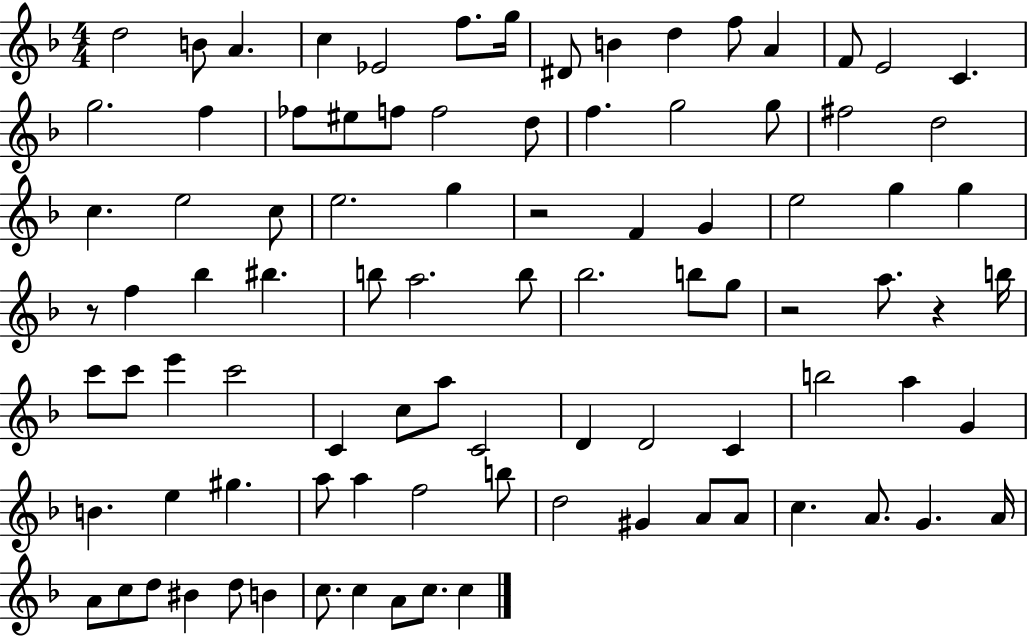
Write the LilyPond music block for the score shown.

{
  \clef treble
  \numericTimeSignature
  \time 4/4
  \key f \major
  d''2 b'8 a'4. | c''4 ees'2 f''8. g''16 | dis'8 b'4 d''4 f''8 a'4 | f'8 e'2 c'4. | \break g''2. f''4 | fes''8 eis''8 f''8 f''2 d''8 | f''4. g''2 g''8 | fis''2 d''2 | \break c''4. e''2 c''8 | e''2. g''4 | r2 f'4 g'4 | e''2 g''4 g''4 | \break r8 f''4 bes''4 bis''4. | b''8 a''2. b''8 | bes''2. b''8 g''8 | r2 a''8. r4 b''16 | \break c'''8 c'''8 e'''4 c'''2 | c'4 c''8 a''8 c'2 | d'4 d'2 c'4 | b''2 a''4 g'4 | \break b'4. e''4 gis''4. | a''8 a''4 f''2 b''8 | d''2 gis'4 a'8 a'8 | c''4. a'8. g'4. a'16 | \break a'8 c''8 d''8 bis'4 d''8 b'4 | c''8. c''4 a'8 c''8. c''4 | \bar "|."
}